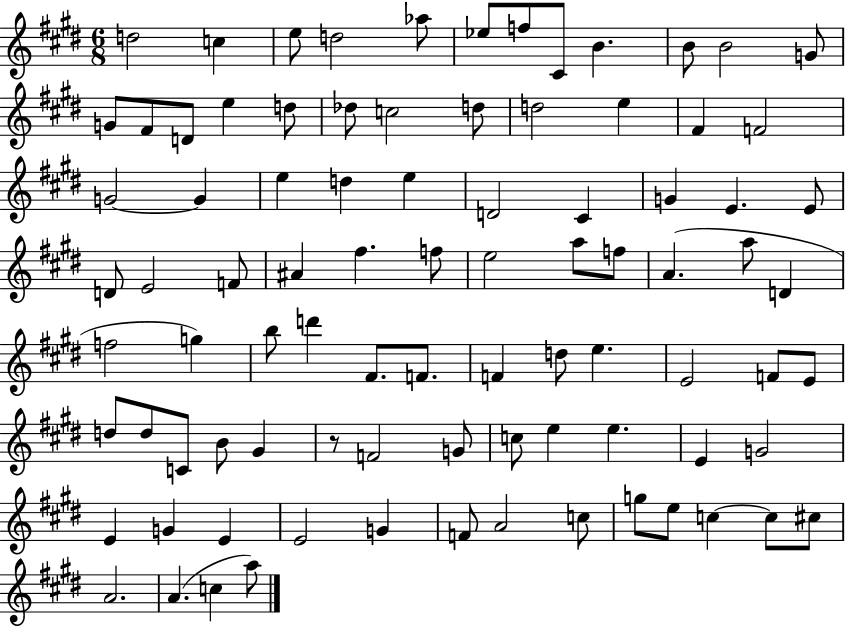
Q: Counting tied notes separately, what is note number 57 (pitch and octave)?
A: F4